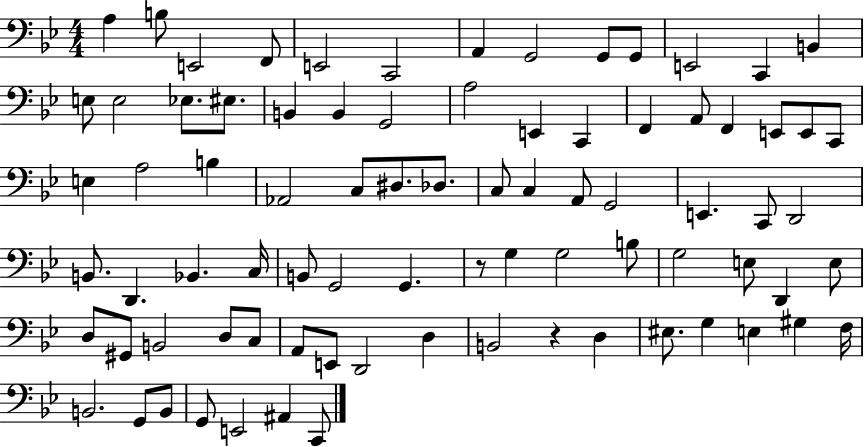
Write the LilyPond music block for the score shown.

{
  \clef bass
  \numericTimeSignature
  \time 4/4
  \key bes \major
  a4 b8 e,2 f,8 | e,2 c,2 | a,4 g,2 g,8 g,8 | e,2 c,4 b,4 | \break e8 e2 ees8. eis8. | b,4 b,4 g,2 | a2 e,4 c,4 | f,4 a,8 f,4 e,8 e,8 c,8 | \break e4 a2 b4 | aes,2 c8 dis8. des8. | c8 c4 a,8 g,2 | e,4. c,8 d,2 | \break b,8. d,4. bes,4. c16 | b,8 g,2 g,4. | r8 g4 g2 b8 | g2 e8 d,4 e8 | \break d8 gis,8 b,2 d8 c8 | a,8 e,8 d,2 d4 | b,2 r4 d4 | eis8. g4 e4 gis4 f16 | \break b,2. g,8 b,8 | g,8 e,2 ais,4 c,8 | \bar "|."
}